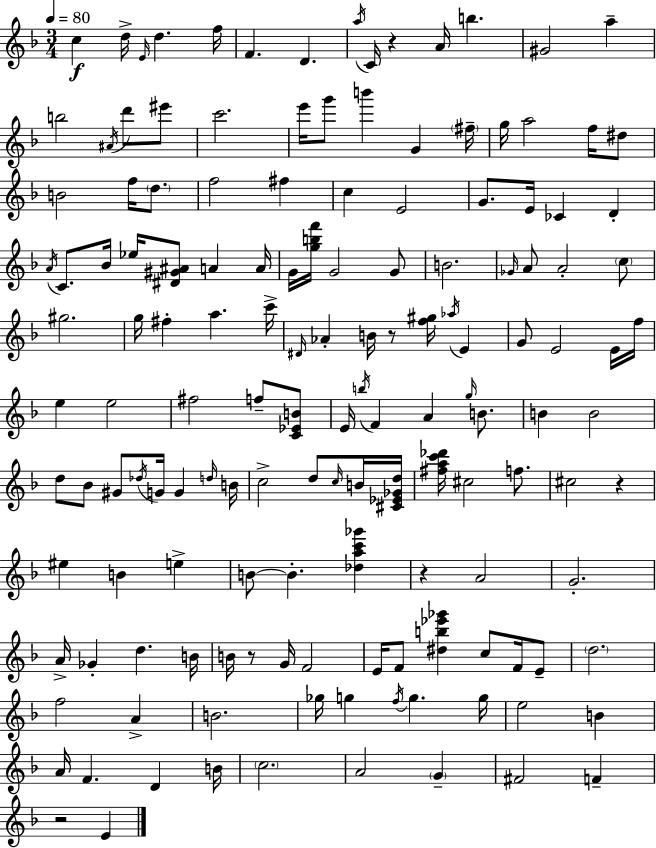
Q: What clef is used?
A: treble